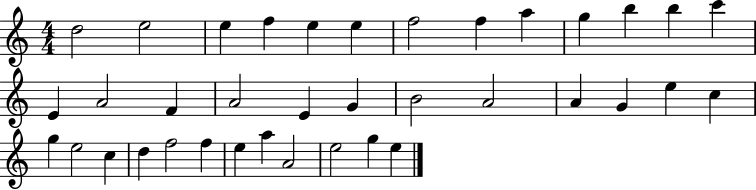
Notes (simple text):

D5/h E5/h E5/q F5/q E5/q E5/q F5/h F5/q A5/q G5/q B5/q B5/q C6/q E4/q A4/h F4/q A4/h E4/q G4/q B4/h A4/h A4/q G4/q E5/q C5/q G5/q E5/h C5/q D5/q F5/h F5/q E5/q A5/q A4/h E5/h G5/q E5/q